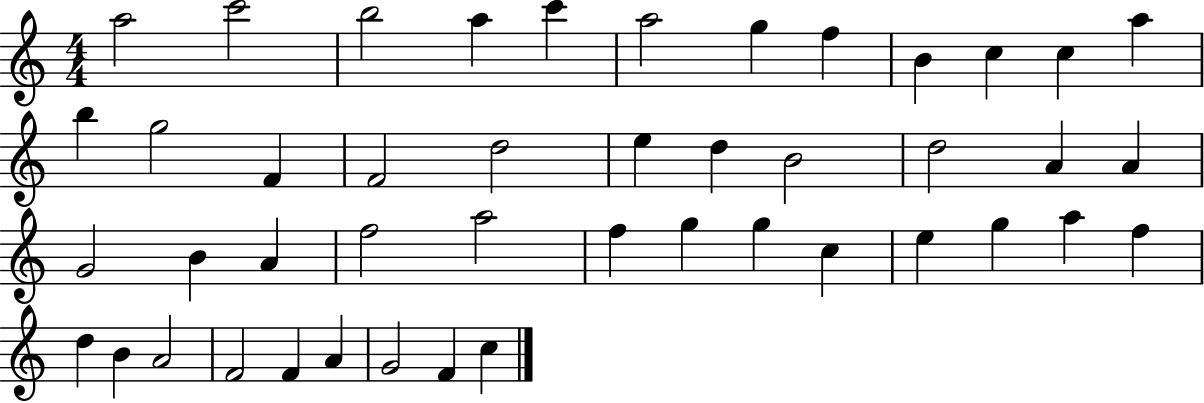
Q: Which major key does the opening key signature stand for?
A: C major